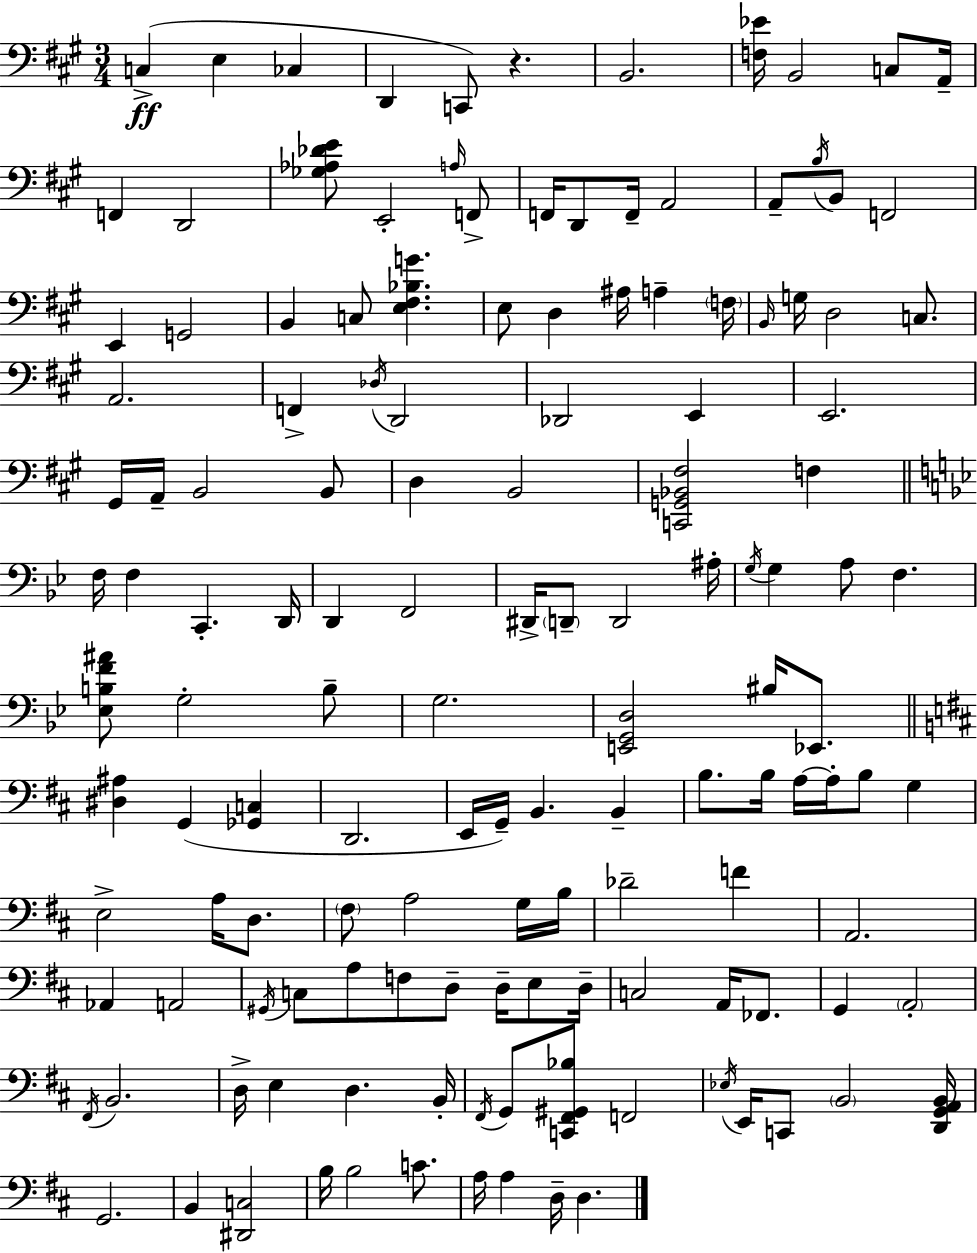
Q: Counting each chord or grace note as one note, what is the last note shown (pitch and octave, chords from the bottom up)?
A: D3